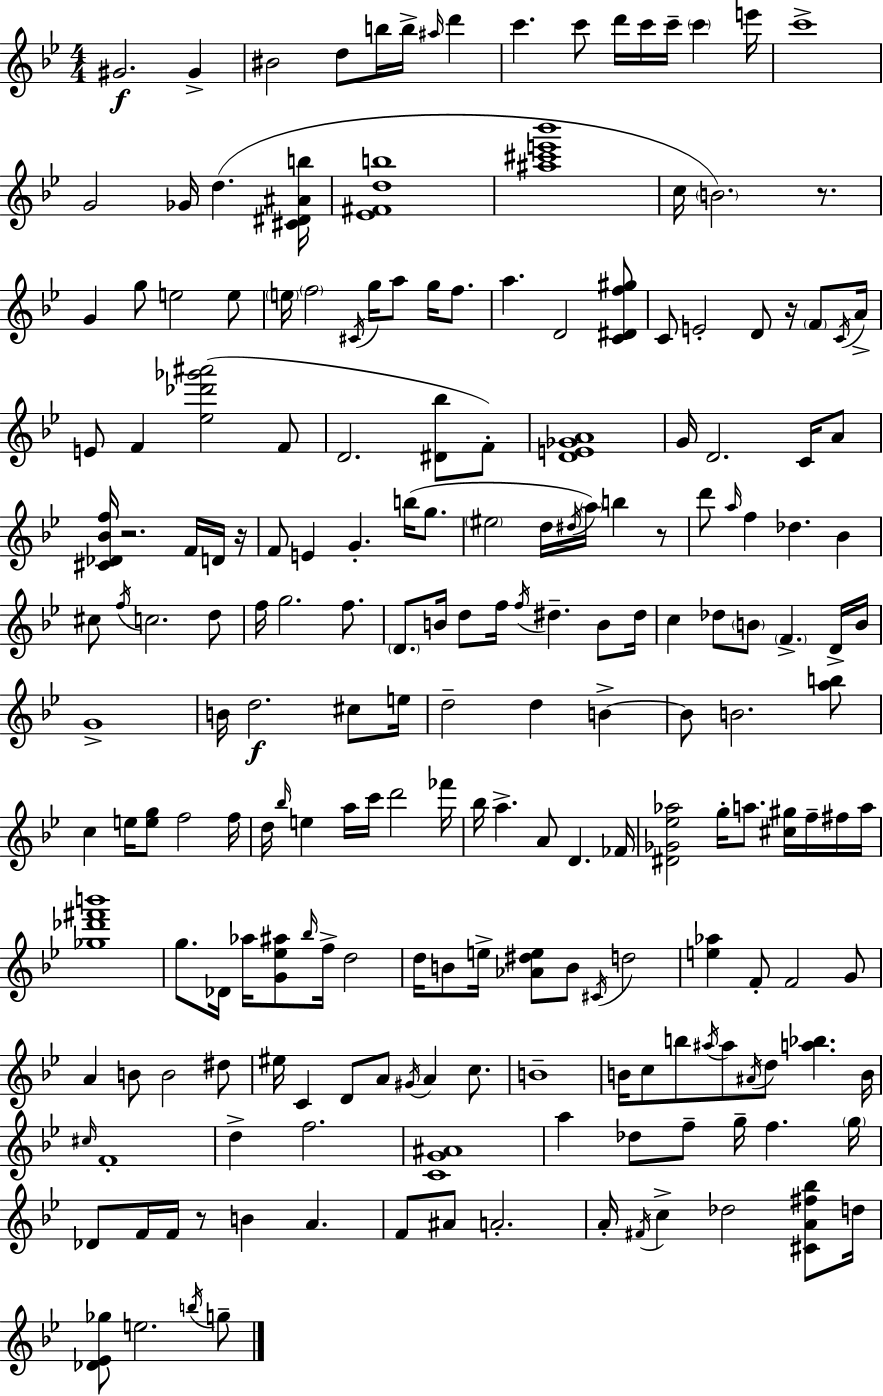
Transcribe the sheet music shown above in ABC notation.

X:1
T:
M:4/4
L:1/8
K:Bb
!f!^G6 !accent!^G2 | ^B4 d =b/2 !accent!=b/2 {^a/2} d'2 | c'3 c' d'/2 c'/2 !tenuto!c'/2 c'2 =e'/2 | !accent!c'8 |
G4 _G/2 (d3 [^C^D^A=b]/2 | [E^Fd=b]8 | [^a^c'=e'b']8 | c/2 =B6) z3/2 |
G2 g =e4 =e | =e/2 f4 {/^C/2} g/2 a g/2 f3/2 | a3 D4 [C^Df^g] | C .=E4 D z/2 F {/C/2} !accent!A/2 |
=E F2 ([_e_d'_g'^a']4 F | D6 [^Db] .F) | [D=E_GA]8 | G/2 D6 C/2 A |
[^C_DBf]/2 z6 F/2 =D/2 z/2 | F =E2 .G3 (=b/2 g3/2 | ^e4 d/2 {/^d/2} a/2) =b2 z | d' {a/2} f2 _d3 B2 |
^c {/f/2} =c6 d | f/2 g6 f3/2 | D3/2 =B/2 d f/2 {/f/2} !tenuto!^d3 =B ^d/2 | c2 _d =B !accent!F3 !accent!=D/2 =B/2 |
!accent!G8 | =B/2 !f!d6 ^c =e/2 | !tenuto!d4 d2 !accent!=B2- | =B =B6 [a=b] |
c2 =e/2 [=eg] f4 f/2 | d/2 {b/2} =e2 a/2 c'/2 d'4 _f'/2 | b/2 !accent!a3 A D3 _F/2 | [^D_Ge_a]4 .=g/2 =a3/2 [^c^g]/2 !tenuto!f/2 ^f/2 =a/2 |
[_g_d'^f'=b']8 | g3/2 _D/2 _a/2 [Ge^a] {b/2} !accent!f/2 =d4 | d/2 =B !accent!=e/2 [_A^d=e] =B {/^C/2} =d4 | [=e_a]2 .F F4 G |
A2 =B =B4 ^d | ^e/2 C2 D A {/^G/2} A2 c3/2 | !tenuto!=B8 | =B/2 c =b {/^a/2} ^a {/^A/2} d [=a_b]3 =B/2 |
{^c/2} .F8 | !accent!d2 f6 | [CG^A]8 | a2 _d !tenuto!f !tenuto!g/2 f3 g/2 |
_D F/2 F/2 z =B2 A3 | F ^A .=A6 | .A/2 {/^F/2} !accent!c2 _d4 [^CA^fb] =d/2 | [_DE_g] =e6 {/=b/2} !tenuto!=g |]